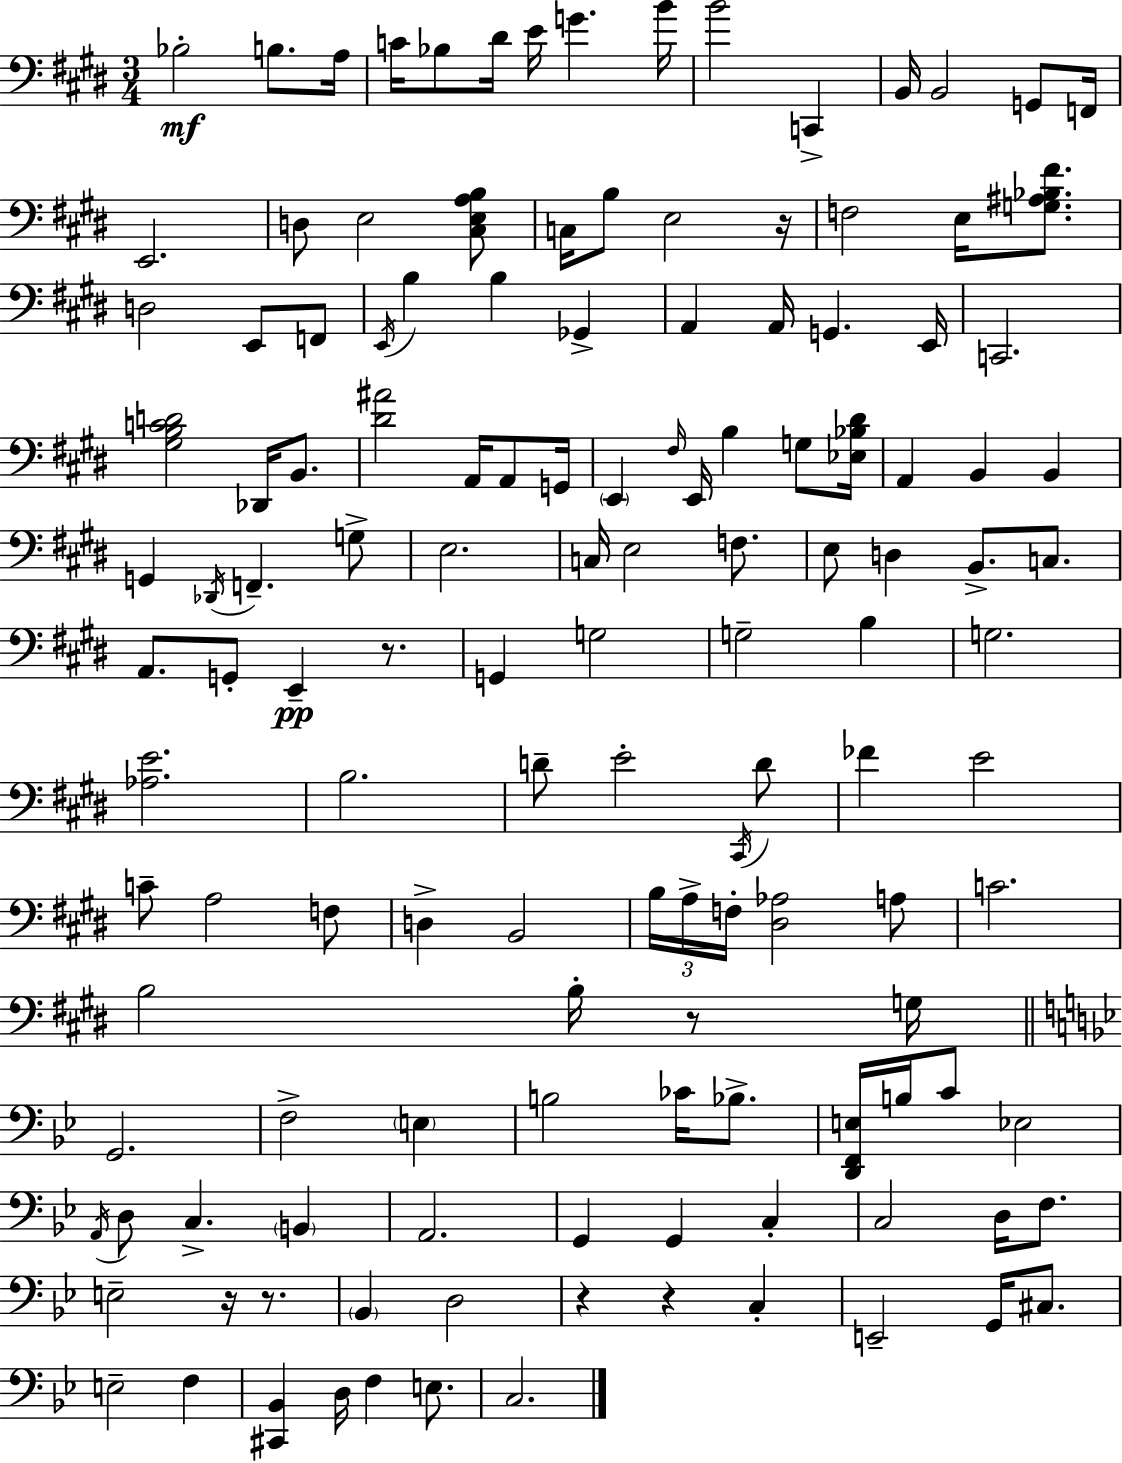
{
  \clef bass
  \numericTimeSignature
  \time 3/4
  \key e \major
  bes2-.\mf b8. a16 | c'16 bes8 dis'16 e'16 g'4. b'16 | b'2 c,4-> | b,16 b,2 g,8 f,16 | \break e,2. | d8 e2 <cis e a b>8 | c16 b8 e2 r16 | f2 e16 <g ais bes fis'>8. | \break d2 e,8 f,8 | \acciaccatura { e,16 } b4 b4 ges,4-> | a,4 a,16 g,4. e,16 | c,2. | \break <gis b c' d'>2 des,16 b,8. | <dis' ais'>2 a,16 a,8 g,16 | \parenthesize e,4 \grace { fis16 } e,16 b4 g8 <ees bes dis'>16 | a,4 b,4 b,4 | \break g,4 \acciaccatura { des,16 } f,4.-- g8-> | e2. | c16 e2 f8. | e8 d4 b,8.-> c8. | \break a,8. g,8-. e,4--\pp r8. | g,4 g2 | g2-- b4 | g2. | \break <aes e'>2. | b2. | d'8-- e'2-. \acciaccatura { cis,16 } d'8 | fes'4 e'2 | \break c'8-- a2 f8 | d4-> b,2 | \tuplet 3/2 { b16 a16-> f16-. } <dis aes>2 a8 | c'2. | \break b2 b16-. r8 g16 | \bar "||" \break \key bes \major g,2. | f2-> \parenthesize e4 | b2 ces'16 bes8.-> | <d, f, e>16 b16 c'8 ees2 | \break \acciaccatura { a,16 } d8 c4.-> \parenthesize b,4 | a,2. | g,4 g,4 c4-. | c2 d16 f8. | \break e2-- r16 r8. | \parenthesize bes,4 d2 | r4 r4 c4-. | e,2-- g,16 cis8. | \break e2-- f4 | <cis, bes,>4 d16 f4 e8. | c2. | \bar "|."
}